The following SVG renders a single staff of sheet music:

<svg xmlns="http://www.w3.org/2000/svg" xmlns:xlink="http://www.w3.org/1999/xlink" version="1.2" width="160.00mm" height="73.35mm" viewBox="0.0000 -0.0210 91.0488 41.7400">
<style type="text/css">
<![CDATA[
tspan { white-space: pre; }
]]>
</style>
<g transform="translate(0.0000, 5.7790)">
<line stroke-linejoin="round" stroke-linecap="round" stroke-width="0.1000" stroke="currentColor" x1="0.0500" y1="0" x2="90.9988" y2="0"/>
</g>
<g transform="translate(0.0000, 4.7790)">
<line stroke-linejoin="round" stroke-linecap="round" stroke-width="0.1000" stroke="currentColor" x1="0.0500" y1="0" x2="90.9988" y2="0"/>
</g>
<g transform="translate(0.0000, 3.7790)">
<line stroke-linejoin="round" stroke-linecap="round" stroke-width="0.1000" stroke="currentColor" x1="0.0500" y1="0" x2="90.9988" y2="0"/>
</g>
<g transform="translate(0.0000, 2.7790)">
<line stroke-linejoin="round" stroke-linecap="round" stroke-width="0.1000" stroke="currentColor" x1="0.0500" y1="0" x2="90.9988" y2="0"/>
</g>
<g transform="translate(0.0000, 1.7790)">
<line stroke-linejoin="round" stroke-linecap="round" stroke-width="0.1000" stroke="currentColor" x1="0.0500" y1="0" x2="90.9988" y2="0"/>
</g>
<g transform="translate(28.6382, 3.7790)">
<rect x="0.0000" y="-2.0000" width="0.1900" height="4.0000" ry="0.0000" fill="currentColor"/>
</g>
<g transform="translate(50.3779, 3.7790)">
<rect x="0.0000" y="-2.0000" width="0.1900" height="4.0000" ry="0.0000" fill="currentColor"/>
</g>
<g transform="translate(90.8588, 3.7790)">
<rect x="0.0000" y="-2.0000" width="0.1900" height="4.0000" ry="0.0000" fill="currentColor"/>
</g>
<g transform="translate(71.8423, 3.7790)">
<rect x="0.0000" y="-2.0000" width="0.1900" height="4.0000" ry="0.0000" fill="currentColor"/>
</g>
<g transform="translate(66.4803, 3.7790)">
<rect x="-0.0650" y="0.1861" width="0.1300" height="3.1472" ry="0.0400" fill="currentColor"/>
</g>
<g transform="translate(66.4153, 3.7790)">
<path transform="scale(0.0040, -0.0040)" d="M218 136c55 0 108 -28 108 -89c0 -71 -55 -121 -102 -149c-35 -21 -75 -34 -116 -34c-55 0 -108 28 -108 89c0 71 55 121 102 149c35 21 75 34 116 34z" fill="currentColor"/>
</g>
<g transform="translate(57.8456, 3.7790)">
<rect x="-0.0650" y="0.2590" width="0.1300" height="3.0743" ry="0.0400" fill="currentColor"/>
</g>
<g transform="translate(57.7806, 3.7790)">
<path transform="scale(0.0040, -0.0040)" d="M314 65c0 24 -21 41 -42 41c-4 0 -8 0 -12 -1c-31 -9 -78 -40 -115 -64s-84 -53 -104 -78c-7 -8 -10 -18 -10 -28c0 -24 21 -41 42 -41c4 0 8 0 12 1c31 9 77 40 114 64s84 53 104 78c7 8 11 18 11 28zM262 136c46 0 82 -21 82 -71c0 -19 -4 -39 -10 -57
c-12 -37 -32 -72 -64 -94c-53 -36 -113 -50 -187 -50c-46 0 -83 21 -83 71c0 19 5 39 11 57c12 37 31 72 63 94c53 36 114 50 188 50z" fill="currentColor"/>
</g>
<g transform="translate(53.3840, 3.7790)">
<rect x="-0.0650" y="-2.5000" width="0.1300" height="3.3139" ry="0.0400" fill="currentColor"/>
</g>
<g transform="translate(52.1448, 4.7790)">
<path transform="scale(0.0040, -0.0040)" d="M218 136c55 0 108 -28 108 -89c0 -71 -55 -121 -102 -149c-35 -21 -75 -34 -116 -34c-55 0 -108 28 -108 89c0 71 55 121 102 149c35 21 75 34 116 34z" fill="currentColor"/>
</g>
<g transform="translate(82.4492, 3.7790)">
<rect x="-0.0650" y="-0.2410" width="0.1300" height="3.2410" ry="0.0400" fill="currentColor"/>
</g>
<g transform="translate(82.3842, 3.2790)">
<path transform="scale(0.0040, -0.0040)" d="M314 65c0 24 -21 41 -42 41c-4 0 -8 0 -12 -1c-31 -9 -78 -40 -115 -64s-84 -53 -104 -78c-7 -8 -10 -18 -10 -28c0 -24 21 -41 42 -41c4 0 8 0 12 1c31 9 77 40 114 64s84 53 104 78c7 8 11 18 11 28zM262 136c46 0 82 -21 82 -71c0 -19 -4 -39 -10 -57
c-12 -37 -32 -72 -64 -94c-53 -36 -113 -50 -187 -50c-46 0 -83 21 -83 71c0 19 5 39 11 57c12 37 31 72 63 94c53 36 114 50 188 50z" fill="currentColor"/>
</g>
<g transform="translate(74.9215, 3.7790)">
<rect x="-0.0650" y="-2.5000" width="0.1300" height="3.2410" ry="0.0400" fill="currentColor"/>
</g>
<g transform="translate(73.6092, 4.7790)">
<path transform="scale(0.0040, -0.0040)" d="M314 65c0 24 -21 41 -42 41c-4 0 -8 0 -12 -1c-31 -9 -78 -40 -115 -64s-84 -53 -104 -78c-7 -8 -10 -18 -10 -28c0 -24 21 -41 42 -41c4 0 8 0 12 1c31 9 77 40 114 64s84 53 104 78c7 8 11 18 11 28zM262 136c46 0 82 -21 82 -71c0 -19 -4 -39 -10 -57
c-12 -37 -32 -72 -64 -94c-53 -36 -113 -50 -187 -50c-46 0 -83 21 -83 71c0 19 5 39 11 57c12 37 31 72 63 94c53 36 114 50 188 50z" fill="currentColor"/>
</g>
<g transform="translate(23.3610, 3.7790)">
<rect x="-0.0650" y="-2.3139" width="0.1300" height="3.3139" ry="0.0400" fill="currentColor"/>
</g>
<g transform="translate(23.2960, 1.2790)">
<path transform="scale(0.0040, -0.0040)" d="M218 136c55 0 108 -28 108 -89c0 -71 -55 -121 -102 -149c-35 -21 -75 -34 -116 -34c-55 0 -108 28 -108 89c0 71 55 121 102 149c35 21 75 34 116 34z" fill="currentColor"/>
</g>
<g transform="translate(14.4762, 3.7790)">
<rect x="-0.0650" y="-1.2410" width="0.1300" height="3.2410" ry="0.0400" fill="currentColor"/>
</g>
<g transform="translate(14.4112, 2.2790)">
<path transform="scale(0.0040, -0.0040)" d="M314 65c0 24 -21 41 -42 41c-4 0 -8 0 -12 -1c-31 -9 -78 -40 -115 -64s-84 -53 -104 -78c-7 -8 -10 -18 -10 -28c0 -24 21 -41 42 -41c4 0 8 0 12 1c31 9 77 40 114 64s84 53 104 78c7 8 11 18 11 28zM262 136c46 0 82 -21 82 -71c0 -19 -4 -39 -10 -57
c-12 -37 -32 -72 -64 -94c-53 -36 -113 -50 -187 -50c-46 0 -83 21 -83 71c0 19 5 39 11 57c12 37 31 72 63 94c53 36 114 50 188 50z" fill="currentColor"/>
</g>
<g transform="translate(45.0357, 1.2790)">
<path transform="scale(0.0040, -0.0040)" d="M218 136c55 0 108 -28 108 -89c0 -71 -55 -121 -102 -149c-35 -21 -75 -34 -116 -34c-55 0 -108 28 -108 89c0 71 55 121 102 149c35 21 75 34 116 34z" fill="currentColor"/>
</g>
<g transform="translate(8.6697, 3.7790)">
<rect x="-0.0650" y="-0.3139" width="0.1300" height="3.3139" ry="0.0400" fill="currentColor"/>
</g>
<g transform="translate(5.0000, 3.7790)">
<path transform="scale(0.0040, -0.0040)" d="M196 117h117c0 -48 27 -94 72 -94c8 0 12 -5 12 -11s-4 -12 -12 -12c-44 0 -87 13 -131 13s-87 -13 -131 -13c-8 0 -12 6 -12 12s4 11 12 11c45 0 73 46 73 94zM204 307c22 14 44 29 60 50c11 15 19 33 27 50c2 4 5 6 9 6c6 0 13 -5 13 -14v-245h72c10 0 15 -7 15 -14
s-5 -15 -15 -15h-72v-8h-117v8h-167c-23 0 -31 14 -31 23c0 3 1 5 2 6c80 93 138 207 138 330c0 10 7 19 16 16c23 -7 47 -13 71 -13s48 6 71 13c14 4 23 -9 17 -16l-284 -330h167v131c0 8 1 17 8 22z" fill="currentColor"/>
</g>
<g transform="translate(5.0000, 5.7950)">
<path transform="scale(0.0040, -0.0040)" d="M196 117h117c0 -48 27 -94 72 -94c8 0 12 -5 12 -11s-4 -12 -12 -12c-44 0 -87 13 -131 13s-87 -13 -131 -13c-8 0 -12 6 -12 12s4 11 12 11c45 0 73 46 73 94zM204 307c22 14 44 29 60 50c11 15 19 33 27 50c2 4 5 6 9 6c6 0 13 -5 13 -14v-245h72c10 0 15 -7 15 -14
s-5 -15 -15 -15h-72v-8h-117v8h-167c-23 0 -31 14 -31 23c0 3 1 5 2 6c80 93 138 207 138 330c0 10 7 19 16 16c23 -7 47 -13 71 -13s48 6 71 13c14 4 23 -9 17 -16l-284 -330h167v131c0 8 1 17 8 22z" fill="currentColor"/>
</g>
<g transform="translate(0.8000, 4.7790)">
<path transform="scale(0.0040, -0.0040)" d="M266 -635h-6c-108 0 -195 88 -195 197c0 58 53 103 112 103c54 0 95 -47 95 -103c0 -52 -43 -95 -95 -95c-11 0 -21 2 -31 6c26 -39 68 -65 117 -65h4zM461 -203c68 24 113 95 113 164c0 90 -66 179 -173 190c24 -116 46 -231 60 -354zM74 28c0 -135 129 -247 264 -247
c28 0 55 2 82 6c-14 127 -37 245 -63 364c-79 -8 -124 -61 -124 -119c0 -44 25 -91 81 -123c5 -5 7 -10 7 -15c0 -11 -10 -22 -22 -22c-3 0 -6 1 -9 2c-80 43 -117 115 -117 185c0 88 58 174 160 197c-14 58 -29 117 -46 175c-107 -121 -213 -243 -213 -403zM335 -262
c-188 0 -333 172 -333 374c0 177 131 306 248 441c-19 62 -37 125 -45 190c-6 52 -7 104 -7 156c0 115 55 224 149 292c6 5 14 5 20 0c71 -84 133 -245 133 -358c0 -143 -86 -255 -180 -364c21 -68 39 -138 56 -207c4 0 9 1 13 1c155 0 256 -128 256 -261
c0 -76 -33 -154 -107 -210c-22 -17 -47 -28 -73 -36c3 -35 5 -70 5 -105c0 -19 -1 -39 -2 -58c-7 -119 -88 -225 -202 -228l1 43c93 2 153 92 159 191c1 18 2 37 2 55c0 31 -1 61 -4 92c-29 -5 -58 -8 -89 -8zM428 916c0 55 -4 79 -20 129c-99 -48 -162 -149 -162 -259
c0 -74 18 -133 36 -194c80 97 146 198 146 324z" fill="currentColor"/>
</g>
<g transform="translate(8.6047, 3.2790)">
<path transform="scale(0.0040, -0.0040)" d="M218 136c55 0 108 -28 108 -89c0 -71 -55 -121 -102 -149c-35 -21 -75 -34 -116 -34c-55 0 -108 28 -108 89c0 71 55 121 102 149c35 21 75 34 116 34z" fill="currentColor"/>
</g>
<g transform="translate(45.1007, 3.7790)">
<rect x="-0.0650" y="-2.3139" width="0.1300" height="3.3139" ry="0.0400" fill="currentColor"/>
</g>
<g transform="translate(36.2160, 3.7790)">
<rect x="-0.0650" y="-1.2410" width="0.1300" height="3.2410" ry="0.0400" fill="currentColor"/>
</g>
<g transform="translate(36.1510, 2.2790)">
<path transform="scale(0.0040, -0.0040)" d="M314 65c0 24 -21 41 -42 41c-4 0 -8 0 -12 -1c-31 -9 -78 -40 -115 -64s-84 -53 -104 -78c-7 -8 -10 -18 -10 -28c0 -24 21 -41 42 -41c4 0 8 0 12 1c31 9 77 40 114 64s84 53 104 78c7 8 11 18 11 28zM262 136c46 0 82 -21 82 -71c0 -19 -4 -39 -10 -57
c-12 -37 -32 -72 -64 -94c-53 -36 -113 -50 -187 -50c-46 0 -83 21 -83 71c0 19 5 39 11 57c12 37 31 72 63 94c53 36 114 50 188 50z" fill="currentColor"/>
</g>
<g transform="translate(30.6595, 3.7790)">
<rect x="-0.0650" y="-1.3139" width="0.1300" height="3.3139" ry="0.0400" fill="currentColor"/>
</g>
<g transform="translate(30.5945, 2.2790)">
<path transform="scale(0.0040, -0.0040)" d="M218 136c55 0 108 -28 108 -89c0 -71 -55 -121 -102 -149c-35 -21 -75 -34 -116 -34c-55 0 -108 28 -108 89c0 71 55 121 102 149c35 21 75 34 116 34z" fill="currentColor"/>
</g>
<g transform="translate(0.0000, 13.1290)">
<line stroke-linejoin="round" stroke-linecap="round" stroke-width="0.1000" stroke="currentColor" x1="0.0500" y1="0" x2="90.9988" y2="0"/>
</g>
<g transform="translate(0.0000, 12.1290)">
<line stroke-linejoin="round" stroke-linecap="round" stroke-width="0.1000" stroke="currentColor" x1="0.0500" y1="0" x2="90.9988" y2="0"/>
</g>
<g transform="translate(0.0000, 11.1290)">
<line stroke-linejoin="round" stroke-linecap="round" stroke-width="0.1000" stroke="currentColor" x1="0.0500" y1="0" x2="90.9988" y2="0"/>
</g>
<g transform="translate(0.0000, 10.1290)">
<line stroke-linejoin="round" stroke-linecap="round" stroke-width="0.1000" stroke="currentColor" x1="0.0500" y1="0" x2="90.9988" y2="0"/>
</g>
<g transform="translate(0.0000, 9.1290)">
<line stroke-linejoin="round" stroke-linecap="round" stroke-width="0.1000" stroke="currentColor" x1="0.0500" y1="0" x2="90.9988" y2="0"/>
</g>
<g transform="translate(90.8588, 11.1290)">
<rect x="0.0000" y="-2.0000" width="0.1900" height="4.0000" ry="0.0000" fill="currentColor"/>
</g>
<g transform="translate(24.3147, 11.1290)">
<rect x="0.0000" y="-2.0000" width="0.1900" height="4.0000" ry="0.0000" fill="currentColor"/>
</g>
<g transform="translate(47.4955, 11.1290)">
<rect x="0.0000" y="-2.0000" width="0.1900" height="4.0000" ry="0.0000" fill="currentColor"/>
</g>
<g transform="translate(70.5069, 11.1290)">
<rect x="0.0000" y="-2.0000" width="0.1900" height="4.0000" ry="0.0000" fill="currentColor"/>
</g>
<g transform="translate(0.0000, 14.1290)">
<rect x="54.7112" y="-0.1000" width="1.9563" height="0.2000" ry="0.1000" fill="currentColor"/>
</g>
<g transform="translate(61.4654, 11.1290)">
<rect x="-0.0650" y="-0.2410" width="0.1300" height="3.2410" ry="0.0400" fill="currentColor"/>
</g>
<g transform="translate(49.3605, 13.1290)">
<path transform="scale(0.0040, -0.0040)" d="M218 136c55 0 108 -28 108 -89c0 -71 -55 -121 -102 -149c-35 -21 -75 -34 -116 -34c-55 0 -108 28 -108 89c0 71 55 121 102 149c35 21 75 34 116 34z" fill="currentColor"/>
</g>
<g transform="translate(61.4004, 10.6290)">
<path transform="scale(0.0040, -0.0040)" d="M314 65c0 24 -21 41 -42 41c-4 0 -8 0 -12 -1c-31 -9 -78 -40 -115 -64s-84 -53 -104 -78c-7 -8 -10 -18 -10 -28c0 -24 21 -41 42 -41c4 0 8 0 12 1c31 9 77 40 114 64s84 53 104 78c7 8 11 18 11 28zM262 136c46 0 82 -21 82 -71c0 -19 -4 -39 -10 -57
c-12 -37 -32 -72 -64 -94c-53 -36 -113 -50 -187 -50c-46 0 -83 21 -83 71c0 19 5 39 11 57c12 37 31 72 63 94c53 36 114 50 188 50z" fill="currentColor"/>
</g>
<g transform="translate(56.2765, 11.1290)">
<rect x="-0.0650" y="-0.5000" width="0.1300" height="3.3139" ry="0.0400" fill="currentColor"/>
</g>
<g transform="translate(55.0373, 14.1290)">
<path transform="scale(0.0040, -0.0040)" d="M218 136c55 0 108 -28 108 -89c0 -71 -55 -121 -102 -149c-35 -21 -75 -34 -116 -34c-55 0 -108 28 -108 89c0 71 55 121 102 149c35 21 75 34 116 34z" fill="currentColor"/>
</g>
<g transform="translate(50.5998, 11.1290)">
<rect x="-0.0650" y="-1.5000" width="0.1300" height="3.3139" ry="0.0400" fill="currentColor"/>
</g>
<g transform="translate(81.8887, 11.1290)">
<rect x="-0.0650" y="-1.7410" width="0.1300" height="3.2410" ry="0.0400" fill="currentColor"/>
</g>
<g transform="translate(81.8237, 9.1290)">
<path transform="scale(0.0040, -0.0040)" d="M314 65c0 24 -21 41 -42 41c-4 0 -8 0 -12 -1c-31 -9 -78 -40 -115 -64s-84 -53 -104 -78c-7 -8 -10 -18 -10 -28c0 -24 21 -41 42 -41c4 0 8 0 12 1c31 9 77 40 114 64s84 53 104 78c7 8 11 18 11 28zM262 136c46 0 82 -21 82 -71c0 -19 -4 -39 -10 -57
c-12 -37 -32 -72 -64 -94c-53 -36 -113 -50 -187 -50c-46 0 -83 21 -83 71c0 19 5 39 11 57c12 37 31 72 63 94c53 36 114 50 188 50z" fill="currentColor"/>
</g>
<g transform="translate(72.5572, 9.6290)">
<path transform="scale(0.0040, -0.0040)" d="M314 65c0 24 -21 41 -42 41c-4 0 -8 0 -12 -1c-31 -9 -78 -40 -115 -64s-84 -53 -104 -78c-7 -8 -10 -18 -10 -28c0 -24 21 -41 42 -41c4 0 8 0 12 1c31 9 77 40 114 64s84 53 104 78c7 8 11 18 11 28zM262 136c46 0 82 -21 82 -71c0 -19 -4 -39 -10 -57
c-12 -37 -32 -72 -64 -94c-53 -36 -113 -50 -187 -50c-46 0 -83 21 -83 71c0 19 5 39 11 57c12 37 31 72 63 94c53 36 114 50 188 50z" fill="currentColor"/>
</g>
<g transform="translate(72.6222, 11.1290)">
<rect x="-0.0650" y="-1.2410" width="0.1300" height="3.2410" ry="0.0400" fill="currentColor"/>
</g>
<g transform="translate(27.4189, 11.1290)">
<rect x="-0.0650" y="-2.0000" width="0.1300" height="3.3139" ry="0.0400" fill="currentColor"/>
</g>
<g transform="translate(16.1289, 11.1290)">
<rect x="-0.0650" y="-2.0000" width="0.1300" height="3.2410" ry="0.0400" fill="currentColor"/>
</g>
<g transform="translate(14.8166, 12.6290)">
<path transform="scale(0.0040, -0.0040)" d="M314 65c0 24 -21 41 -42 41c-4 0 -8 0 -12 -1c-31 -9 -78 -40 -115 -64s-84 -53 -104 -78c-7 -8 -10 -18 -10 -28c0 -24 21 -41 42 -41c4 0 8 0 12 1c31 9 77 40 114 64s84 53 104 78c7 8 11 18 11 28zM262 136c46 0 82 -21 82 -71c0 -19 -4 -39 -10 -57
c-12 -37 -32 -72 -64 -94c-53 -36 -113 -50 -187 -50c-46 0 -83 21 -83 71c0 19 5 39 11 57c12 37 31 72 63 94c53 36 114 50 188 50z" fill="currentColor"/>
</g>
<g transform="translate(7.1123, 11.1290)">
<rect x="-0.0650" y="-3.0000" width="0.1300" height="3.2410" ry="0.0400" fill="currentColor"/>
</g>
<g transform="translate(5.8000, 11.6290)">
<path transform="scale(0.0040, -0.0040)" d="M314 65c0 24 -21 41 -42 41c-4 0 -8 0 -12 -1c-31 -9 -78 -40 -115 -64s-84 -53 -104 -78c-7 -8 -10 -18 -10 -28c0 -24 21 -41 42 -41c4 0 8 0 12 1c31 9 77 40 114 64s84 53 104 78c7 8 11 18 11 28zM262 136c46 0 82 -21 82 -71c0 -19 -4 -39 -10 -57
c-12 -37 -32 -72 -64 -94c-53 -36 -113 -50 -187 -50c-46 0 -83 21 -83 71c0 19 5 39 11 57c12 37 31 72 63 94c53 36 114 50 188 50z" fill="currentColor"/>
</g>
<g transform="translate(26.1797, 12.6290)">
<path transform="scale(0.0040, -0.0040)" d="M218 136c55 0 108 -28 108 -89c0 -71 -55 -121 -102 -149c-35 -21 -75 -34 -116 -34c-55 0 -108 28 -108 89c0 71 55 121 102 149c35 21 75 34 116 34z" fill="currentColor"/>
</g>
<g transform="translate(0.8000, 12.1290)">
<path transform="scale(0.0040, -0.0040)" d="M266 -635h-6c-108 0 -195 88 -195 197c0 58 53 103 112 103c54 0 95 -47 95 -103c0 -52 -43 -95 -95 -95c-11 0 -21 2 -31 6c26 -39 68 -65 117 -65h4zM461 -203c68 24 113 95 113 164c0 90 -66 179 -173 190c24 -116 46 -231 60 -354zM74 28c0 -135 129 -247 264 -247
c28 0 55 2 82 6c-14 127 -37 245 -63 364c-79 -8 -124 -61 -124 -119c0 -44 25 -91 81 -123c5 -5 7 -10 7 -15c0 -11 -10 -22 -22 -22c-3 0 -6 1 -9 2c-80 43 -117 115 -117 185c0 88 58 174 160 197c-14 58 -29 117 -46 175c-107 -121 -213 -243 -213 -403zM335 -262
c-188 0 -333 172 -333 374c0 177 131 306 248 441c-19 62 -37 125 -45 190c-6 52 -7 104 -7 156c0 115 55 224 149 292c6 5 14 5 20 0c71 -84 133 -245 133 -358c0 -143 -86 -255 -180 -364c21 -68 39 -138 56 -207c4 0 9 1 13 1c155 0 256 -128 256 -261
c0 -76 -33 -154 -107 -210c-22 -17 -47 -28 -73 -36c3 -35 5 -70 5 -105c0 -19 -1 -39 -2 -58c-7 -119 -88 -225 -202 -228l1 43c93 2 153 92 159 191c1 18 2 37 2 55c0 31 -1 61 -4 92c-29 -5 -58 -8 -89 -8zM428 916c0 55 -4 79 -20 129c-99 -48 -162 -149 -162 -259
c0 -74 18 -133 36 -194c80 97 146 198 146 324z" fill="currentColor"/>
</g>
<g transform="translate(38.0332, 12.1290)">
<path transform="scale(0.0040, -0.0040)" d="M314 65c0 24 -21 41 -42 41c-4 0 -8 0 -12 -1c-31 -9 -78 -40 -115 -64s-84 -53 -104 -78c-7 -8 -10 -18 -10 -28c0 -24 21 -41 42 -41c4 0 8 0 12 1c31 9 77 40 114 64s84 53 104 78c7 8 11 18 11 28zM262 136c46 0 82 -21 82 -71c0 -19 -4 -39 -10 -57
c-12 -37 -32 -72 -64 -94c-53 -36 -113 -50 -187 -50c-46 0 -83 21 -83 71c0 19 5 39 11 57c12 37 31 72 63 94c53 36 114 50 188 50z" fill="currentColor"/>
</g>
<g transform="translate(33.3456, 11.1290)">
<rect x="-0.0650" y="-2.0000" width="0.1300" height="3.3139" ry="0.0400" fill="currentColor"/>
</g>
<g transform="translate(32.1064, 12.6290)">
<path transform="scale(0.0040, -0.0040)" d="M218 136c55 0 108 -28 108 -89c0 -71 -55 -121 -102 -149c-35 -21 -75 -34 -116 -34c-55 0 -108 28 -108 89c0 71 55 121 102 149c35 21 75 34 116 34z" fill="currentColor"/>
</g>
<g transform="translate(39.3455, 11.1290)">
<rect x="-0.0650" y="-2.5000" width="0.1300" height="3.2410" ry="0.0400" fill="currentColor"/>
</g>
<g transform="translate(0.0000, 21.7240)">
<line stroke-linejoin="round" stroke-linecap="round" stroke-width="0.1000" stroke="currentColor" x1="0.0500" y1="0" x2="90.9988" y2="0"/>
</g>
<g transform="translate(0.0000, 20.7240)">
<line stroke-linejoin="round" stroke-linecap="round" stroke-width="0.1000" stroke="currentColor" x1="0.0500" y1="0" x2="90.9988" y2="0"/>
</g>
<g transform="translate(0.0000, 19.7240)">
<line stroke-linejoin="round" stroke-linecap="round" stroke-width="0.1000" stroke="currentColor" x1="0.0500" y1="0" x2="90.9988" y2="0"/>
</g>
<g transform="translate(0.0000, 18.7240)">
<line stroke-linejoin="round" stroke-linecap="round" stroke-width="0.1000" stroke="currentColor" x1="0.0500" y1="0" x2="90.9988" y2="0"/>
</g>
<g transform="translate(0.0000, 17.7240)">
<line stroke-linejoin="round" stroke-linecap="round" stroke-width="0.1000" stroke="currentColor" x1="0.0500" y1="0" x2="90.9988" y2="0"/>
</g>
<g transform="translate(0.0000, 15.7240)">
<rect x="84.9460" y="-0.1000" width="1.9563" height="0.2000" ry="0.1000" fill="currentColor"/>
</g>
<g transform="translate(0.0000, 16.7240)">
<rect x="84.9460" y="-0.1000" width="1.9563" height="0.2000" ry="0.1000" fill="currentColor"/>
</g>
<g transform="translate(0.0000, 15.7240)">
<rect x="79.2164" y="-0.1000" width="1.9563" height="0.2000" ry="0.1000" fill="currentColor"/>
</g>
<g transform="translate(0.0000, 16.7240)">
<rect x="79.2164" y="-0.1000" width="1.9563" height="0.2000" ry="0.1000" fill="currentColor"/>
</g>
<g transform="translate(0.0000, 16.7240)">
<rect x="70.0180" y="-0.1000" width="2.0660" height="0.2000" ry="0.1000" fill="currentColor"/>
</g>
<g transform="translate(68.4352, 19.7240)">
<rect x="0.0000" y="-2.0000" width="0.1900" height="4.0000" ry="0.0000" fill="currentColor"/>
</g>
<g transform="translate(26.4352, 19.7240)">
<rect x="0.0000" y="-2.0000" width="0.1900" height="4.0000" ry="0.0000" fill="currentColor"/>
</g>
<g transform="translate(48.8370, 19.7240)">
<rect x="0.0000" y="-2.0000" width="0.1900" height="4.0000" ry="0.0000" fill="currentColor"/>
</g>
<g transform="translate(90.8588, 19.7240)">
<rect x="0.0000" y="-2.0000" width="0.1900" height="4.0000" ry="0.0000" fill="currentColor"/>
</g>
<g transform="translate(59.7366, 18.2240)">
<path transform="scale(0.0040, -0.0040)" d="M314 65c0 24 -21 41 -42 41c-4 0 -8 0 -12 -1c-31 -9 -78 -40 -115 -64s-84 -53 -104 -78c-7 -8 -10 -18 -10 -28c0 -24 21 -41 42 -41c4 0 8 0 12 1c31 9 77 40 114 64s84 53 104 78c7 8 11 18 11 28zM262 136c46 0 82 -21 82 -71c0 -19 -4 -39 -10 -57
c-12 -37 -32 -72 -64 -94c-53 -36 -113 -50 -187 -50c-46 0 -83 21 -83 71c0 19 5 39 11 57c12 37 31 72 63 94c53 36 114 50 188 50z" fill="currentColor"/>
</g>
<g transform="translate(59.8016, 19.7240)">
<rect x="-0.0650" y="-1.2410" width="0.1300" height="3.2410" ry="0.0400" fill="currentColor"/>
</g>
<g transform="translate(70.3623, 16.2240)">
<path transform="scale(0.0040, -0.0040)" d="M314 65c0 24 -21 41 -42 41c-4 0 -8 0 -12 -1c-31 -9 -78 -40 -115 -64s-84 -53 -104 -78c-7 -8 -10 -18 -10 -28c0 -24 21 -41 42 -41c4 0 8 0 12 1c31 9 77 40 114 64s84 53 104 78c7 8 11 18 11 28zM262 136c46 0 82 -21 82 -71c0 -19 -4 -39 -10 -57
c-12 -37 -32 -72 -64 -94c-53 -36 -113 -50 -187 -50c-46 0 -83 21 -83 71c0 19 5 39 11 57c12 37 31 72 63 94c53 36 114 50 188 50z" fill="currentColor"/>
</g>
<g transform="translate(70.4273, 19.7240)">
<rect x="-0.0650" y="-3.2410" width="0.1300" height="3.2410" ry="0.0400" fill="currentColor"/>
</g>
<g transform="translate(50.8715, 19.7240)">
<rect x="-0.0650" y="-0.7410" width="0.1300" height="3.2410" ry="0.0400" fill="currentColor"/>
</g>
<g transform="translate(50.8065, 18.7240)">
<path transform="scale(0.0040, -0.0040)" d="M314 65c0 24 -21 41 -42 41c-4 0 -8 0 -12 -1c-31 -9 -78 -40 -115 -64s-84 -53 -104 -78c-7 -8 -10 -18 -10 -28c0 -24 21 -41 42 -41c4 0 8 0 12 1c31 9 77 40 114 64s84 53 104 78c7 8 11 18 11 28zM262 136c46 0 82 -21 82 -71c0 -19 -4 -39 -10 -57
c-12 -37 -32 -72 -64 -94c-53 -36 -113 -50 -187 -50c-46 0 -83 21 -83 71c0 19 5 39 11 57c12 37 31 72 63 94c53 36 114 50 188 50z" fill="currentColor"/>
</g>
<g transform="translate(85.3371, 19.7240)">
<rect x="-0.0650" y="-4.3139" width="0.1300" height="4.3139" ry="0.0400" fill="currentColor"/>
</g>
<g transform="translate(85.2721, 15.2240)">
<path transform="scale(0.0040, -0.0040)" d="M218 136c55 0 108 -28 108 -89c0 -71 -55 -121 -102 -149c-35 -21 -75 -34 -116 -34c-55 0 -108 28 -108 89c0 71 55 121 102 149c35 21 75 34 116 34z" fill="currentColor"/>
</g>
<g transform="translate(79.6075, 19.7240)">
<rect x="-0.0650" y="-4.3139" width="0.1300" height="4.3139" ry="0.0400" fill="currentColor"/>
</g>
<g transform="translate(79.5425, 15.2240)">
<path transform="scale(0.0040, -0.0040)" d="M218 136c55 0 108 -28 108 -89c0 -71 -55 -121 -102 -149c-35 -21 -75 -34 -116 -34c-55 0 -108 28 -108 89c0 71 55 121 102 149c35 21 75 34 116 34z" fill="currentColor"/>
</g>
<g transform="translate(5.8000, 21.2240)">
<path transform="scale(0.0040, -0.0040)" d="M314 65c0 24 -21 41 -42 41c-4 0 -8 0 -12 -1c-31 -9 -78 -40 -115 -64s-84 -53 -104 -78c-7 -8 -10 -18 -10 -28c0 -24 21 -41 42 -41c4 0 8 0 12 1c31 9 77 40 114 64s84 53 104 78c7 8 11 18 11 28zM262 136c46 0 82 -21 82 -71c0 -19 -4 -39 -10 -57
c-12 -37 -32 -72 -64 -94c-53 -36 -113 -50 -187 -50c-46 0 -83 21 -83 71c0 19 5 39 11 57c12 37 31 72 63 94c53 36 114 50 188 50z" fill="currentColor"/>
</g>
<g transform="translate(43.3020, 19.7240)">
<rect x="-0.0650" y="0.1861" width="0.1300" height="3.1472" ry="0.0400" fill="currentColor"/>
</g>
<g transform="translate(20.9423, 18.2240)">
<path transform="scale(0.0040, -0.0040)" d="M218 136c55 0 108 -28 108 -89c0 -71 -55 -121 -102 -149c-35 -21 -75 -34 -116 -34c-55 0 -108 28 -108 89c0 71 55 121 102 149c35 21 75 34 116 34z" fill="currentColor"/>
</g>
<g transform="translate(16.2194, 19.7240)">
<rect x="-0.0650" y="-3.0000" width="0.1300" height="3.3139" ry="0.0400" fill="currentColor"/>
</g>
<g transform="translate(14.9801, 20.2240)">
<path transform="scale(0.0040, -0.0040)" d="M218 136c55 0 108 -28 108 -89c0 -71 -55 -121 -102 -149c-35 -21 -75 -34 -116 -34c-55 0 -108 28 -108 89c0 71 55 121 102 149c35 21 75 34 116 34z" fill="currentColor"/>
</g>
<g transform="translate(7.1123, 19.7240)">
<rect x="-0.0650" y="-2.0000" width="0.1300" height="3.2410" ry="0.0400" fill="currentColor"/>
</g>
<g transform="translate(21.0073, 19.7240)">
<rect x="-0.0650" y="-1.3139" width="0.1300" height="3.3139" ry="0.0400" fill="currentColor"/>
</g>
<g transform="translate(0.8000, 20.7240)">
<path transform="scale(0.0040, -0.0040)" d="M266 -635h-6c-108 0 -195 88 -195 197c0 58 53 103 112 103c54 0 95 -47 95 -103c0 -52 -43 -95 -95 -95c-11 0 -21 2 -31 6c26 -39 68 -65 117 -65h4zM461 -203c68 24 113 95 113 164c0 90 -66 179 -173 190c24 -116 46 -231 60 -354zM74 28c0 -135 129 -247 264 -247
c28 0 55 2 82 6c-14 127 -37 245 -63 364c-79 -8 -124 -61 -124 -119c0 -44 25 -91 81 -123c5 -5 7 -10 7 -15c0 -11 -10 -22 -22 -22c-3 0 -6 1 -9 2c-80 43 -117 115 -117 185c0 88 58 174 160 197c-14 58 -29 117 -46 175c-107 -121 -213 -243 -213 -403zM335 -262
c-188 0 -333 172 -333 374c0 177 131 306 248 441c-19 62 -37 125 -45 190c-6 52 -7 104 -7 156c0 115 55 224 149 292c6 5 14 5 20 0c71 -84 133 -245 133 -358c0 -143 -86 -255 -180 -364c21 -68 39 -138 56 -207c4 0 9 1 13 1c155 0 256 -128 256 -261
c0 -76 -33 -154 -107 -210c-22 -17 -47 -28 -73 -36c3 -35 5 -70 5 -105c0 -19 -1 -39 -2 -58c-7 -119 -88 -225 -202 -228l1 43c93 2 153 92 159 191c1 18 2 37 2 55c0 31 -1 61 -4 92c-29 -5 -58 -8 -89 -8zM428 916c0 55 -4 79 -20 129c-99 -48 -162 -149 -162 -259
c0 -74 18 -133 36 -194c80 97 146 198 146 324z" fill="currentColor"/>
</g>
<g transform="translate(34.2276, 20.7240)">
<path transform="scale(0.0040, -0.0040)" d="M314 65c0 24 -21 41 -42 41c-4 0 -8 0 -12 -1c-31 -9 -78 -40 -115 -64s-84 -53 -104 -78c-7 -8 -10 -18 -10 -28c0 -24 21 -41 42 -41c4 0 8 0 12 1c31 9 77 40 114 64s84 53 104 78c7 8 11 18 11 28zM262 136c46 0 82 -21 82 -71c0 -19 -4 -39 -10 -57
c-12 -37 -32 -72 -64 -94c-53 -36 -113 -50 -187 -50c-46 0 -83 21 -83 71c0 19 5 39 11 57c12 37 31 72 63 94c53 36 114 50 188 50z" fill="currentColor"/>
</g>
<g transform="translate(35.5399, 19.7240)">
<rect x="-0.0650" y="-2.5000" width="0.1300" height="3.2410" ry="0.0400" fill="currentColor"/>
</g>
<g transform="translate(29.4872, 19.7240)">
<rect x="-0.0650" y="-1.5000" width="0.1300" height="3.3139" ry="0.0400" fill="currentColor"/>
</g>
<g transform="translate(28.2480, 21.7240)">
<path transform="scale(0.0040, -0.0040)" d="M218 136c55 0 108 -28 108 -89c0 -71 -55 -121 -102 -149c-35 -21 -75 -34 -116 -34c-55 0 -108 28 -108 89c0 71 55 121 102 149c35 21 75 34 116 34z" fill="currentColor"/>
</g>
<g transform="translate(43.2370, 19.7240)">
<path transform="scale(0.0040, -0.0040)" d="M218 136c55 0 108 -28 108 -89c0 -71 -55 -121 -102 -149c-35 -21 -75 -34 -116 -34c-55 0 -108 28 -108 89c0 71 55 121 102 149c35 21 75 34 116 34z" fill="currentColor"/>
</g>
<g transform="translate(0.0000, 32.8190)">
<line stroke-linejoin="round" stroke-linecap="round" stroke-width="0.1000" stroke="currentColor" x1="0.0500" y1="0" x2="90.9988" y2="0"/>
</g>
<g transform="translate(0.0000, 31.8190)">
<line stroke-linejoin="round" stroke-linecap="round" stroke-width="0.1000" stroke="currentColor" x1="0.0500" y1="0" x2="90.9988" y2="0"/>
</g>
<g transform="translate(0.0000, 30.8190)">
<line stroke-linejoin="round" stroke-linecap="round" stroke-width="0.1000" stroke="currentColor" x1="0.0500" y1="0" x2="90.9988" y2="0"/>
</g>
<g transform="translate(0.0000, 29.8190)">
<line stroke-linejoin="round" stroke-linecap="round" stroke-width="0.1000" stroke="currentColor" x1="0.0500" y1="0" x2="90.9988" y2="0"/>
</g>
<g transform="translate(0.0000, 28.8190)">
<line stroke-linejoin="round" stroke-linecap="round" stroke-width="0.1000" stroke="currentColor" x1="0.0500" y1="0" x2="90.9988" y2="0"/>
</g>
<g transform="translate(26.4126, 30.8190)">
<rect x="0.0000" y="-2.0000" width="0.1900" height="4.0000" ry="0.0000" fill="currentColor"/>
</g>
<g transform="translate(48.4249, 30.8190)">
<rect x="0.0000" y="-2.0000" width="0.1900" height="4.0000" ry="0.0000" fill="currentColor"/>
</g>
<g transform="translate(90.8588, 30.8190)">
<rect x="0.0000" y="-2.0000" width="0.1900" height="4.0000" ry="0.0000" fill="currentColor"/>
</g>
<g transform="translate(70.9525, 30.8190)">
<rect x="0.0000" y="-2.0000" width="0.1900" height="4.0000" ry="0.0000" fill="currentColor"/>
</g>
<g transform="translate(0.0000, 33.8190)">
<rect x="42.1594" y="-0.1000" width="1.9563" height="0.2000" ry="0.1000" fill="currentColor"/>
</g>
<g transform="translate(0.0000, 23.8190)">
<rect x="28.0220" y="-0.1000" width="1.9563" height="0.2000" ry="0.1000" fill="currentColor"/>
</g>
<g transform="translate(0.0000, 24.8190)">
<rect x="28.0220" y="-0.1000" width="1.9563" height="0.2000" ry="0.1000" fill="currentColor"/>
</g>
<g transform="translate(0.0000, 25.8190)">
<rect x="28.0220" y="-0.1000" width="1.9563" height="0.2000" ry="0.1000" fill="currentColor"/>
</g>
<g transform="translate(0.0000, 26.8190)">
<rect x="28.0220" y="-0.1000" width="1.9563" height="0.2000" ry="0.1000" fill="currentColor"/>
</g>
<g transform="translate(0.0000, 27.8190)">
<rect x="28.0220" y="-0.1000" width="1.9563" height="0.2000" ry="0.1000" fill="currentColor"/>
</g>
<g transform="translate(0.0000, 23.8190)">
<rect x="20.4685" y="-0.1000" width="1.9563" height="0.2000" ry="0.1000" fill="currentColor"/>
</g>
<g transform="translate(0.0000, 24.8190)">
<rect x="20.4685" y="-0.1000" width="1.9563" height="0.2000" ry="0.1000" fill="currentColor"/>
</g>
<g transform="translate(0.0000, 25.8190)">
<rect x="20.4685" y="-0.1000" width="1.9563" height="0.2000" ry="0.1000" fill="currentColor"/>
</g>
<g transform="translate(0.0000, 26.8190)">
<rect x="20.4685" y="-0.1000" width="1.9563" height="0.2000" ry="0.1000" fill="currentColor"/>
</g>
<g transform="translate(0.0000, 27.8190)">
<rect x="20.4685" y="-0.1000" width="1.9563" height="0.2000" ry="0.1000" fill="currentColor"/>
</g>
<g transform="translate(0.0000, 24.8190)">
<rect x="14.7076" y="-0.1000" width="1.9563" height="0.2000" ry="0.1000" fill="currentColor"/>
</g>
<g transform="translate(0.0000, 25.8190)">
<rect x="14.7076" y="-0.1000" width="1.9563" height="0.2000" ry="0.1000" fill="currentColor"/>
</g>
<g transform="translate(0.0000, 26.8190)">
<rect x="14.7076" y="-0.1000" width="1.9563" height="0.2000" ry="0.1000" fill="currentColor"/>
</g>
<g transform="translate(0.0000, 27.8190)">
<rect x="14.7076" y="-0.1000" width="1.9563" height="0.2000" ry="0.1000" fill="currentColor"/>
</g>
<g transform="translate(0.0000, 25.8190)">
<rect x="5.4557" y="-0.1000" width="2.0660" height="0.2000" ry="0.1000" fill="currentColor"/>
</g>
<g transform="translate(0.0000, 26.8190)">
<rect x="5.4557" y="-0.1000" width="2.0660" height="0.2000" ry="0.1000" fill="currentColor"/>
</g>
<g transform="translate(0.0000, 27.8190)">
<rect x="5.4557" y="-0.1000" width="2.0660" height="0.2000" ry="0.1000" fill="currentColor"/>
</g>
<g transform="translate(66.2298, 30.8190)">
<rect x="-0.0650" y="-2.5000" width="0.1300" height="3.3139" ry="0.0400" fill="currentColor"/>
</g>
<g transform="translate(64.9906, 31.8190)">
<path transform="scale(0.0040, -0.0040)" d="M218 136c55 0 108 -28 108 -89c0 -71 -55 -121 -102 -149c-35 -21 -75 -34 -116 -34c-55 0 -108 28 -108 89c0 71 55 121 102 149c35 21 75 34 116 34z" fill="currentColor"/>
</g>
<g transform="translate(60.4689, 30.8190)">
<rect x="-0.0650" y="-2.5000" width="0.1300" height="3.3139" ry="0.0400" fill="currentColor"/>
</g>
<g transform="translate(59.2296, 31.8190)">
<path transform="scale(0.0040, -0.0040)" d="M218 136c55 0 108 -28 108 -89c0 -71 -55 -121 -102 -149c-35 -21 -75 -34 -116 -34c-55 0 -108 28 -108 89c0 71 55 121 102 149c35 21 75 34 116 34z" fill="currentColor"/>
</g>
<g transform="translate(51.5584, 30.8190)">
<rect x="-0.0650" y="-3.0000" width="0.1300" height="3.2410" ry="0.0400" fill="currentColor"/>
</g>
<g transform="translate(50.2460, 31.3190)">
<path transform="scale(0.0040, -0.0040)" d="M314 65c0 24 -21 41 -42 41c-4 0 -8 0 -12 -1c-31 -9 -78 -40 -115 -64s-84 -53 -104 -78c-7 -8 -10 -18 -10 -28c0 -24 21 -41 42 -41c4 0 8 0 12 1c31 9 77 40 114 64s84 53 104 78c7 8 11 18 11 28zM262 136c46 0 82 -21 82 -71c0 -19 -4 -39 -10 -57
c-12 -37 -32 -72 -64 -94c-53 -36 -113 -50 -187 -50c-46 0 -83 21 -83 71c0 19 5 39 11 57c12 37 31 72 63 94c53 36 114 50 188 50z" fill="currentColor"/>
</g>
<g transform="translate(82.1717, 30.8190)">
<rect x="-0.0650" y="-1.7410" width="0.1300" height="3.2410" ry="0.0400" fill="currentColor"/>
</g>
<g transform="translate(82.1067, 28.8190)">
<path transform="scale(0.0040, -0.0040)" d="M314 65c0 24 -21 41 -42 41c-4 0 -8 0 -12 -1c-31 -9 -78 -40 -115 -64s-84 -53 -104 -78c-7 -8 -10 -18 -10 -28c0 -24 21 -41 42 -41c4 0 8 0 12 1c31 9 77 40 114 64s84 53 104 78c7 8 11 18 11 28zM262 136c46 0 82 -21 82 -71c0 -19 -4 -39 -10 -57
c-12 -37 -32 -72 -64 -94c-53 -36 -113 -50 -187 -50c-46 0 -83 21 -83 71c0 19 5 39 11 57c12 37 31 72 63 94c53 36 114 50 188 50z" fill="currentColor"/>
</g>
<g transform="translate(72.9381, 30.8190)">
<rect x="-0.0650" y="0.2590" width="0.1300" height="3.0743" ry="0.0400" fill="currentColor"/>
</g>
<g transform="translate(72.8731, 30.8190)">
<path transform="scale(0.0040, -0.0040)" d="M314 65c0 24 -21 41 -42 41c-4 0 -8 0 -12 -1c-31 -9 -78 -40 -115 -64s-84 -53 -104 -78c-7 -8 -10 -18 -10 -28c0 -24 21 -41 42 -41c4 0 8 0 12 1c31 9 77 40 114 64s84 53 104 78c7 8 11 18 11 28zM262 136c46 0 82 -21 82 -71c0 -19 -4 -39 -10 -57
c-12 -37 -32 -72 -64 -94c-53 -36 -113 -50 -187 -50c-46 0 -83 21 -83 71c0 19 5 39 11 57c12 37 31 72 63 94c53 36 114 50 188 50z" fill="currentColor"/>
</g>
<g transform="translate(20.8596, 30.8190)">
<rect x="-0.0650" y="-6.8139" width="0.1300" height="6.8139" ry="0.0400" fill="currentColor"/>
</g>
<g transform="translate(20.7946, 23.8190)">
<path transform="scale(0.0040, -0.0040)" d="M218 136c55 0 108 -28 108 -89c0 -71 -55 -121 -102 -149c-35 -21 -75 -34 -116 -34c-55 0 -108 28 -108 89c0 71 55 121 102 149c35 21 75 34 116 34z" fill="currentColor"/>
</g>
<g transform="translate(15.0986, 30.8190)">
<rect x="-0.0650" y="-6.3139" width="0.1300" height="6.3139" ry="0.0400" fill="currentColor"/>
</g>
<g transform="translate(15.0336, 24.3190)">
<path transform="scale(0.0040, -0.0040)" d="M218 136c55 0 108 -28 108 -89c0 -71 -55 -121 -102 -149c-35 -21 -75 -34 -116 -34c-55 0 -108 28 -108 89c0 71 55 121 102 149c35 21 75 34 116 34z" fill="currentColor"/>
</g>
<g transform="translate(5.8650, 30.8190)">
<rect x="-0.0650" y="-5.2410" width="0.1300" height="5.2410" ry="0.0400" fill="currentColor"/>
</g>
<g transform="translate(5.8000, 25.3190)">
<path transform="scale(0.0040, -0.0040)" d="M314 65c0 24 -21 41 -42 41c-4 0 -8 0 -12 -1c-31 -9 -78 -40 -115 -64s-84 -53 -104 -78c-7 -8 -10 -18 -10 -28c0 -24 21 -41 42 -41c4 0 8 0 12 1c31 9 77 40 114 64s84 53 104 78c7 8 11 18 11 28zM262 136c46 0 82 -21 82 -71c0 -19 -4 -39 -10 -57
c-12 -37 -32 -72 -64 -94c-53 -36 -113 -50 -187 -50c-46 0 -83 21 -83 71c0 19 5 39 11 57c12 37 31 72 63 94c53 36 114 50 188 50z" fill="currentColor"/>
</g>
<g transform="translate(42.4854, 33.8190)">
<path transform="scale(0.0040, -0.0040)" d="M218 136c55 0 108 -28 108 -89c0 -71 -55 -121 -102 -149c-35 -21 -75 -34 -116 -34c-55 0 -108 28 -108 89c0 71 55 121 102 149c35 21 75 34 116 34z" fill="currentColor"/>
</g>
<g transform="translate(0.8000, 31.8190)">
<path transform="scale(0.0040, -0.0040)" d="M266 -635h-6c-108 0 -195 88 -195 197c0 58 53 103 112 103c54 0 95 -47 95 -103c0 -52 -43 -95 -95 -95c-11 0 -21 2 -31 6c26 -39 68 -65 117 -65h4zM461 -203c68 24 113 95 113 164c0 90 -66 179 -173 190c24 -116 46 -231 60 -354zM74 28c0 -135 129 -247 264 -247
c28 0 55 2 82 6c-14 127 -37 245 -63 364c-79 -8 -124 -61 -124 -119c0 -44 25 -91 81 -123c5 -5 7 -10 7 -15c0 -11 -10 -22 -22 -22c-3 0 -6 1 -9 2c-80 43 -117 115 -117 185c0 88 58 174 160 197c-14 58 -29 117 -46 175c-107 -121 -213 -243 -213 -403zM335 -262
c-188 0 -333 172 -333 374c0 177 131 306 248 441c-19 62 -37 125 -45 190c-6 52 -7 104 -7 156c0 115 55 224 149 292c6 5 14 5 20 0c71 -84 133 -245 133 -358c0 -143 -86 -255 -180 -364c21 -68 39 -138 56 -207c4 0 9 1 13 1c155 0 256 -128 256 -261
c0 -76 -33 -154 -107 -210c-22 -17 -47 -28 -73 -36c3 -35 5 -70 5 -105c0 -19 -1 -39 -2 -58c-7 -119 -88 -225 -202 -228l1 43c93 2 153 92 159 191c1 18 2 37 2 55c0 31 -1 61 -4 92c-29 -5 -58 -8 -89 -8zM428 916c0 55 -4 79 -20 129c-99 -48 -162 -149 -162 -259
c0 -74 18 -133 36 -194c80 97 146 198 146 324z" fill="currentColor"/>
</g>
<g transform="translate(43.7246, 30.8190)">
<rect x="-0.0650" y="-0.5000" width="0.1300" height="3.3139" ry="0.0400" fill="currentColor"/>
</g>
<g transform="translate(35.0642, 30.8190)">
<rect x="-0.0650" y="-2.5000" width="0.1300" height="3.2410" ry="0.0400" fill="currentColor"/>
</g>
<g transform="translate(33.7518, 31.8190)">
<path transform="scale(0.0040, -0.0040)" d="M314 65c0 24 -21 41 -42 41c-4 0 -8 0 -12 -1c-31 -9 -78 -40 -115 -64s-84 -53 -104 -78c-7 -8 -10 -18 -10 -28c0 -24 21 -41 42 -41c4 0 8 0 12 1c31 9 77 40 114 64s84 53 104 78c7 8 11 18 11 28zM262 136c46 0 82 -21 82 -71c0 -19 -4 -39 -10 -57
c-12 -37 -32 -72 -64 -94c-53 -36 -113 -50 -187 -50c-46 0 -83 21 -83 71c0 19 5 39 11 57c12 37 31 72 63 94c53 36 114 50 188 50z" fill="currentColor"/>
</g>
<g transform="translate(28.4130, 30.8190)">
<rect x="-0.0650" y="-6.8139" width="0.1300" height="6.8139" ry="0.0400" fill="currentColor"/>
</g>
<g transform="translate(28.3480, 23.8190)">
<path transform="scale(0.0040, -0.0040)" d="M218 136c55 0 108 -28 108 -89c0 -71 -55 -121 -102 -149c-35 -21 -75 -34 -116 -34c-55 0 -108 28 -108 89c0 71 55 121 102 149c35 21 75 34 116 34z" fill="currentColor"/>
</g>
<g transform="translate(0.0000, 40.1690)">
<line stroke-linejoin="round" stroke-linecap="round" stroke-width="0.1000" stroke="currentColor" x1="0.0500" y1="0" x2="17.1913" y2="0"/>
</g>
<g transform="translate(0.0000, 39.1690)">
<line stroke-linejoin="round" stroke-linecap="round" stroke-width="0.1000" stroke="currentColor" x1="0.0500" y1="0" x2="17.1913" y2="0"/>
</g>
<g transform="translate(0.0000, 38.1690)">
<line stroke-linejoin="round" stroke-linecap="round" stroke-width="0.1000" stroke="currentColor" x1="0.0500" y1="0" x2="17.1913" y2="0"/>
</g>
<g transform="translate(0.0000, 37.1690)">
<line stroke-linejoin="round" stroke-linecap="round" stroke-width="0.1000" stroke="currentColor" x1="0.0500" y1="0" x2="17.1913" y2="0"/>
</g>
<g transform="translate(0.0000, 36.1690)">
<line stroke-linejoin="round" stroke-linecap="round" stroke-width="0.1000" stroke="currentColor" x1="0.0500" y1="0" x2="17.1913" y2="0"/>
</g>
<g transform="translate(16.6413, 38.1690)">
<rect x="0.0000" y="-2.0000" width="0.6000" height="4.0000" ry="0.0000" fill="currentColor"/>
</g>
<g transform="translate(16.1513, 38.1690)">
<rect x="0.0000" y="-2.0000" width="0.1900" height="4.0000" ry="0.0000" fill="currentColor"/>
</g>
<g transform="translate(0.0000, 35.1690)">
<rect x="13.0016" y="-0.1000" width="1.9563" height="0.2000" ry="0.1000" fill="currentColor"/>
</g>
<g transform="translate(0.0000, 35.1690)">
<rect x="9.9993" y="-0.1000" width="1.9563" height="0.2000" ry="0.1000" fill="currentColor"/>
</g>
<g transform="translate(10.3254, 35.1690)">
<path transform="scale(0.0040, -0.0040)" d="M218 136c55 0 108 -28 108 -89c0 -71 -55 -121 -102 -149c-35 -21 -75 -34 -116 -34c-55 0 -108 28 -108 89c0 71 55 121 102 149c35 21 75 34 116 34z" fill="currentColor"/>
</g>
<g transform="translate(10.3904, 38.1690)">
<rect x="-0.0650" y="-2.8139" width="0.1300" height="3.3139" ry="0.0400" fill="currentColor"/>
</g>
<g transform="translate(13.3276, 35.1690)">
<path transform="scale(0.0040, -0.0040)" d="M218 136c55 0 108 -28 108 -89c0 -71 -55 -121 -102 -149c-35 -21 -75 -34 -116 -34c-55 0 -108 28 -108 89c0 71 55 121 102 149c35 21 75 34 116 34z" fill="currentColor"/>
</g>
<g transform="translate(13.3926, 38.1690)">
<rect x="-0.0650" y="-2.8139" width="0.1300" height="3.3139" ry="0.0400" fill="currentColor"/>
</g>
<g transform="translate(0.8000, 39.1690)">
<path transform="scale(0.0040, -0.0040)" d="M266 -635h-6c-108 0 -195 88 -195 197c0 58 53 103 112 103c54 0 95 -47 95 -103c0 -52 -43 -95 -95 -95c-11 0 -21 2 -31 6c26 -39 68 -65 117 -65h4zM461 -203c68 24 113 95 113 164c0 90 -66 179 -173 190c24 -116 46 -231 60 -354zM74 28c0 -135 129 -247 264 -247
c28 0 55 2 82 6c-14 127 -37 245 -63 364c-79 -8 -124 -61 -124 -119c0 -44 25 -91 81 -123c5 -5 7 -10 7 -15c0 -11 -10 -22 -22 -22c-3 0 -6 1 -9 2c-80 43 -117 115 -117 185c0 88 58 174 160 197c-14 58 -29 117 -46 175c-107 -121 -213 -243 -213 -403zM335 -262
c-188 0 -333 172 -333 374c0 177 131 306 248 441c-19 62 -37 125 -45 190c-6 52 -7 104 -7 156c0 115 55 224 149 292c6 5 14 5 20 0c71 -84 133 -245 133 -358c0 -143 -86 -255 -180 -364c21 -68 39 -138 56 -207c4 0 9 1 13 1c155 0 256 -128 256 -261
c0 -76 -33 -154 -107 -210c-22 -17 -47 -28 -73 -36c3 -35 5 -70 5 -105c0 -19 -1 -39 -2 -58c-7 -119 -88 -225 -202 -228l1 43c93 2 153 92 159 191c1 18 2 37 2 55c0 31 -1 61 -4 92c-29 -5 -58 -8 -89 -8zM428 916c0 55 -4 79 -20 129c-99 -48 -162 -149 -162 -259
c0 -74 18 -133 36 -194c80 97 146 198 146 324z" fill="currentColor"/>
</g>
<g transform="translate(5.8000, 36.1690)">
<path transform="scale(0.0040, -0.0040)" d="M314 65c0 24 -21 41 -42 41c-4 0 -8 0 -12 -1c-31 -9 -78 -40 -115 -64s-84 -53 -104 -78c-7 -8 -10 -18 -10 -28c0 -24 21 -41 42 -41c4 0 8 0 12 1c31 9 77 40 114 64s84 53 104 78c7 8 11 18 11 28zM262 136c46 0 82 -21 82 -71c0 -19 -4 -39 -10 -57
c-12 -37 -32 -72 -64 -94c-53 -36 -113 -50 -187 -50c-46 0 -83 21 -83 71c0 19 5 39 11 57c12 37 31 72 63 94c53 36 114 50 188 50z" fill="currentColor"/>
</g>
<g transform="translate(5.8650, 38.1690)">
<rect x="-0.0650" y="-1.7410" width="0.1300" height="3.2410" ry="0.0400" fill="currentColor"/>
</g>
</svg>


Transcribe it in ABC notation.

X:1
T:
M:4/4
L:1/8
K:C
c2 e4 g2 | e2 e4 g2 | G2 B4 B2 | G4 c4 |
A4 F4 | F2 F2 G4 | E2 C2 c4 | e4 f4 |
F4 A2 e2 | E2 G4 B2 | d4 e4 | b4 d'2 d'2 |
f'4 a'2 b'2 | b'2 G4 C2 | A4 G2 G2 | B4 f4 |
f4 a2 a2 |]